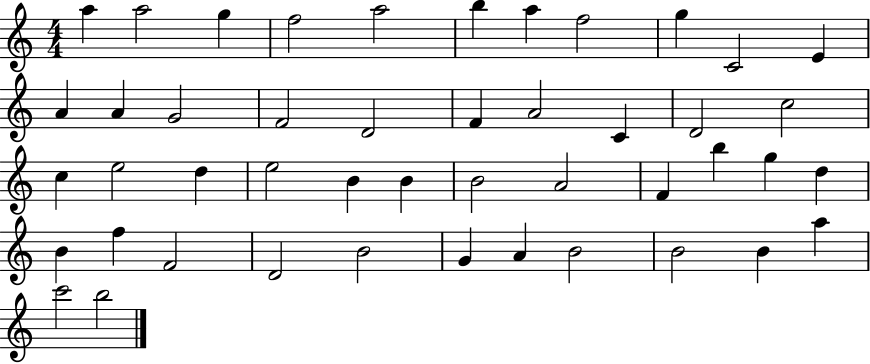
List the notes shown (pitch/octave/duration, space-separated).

A5/q A5/h G5/q F5/h A5/h B5/q A5/q F5/h G5/q C4/h E4/q A4/q A4/q G4/h F4/h D4/h F4/q A4/h C4/q D4/h C5/h C5/q E5/h D5/q E5/h B4/q B4/q B4/h A4/h F4/q B5/q G5/q D5/q B4/q F5/q F4/h D4/h B4/h G4/q A4/q B4/h B4/h B4/q A5/q C6/h B5/h